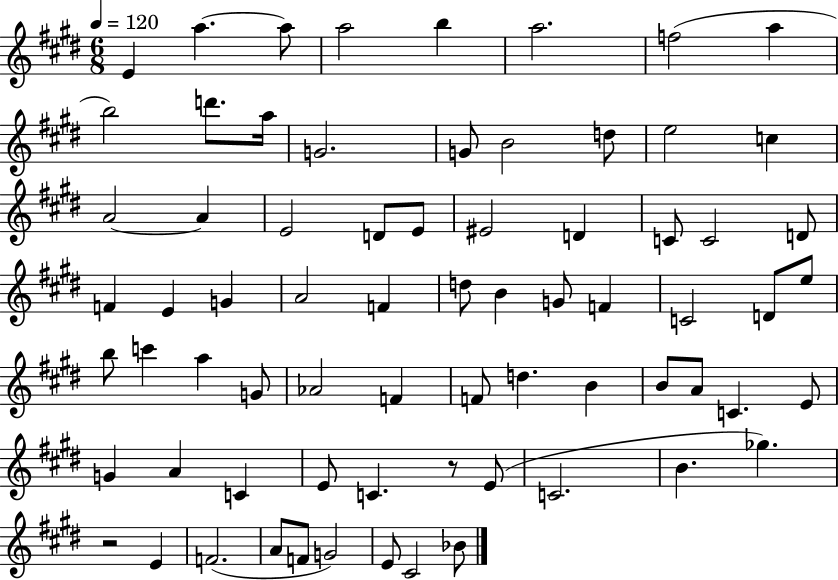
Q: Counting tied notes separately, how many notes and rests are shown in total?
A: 71